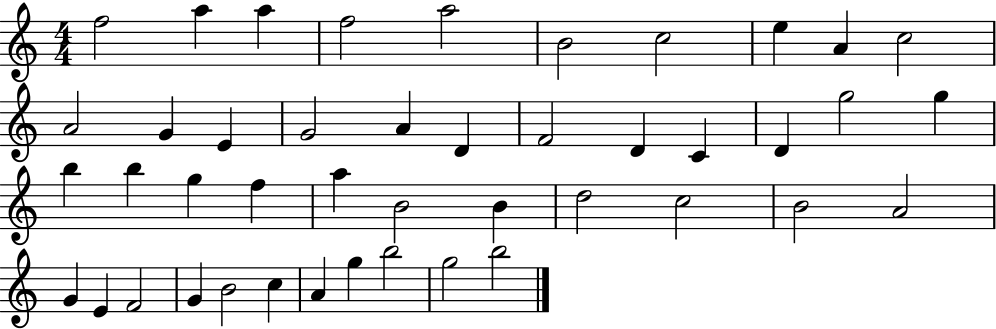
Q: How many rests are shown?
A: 0